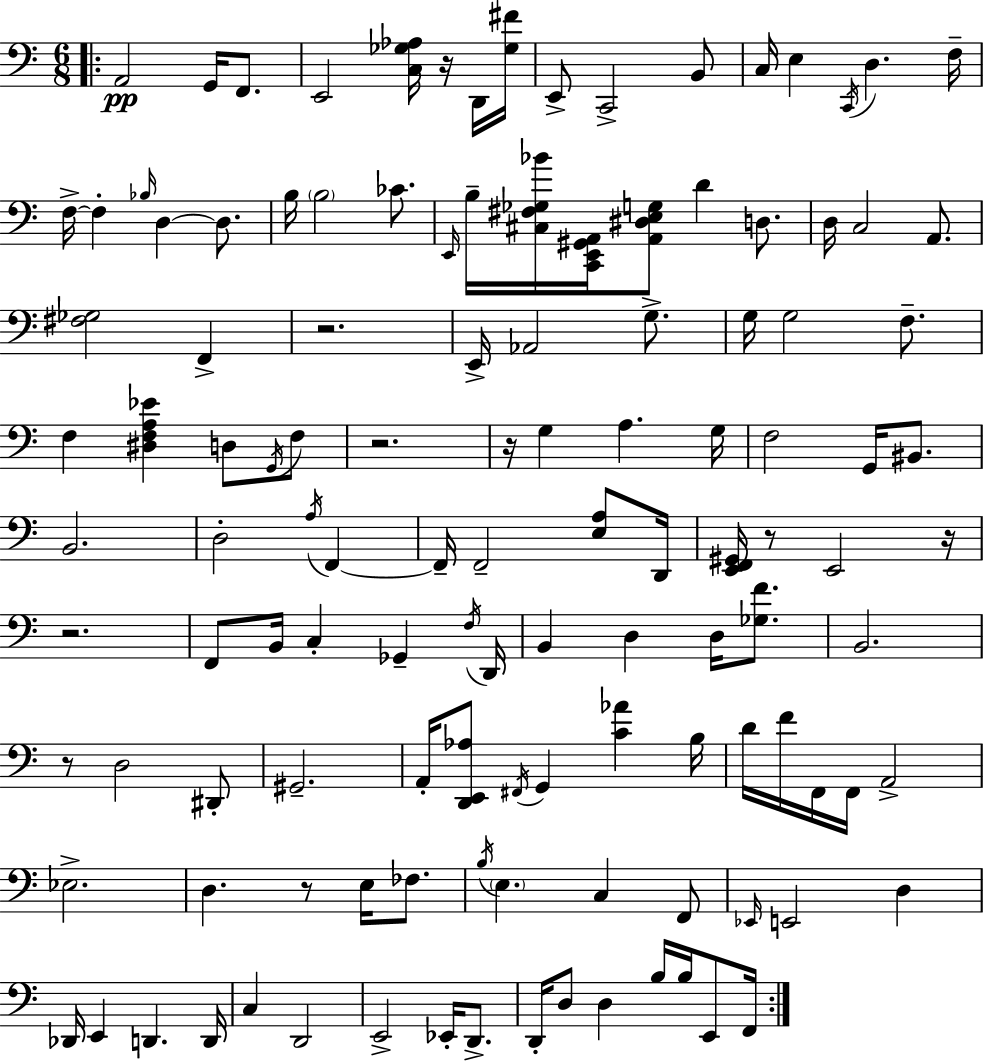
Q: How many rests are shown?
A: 9